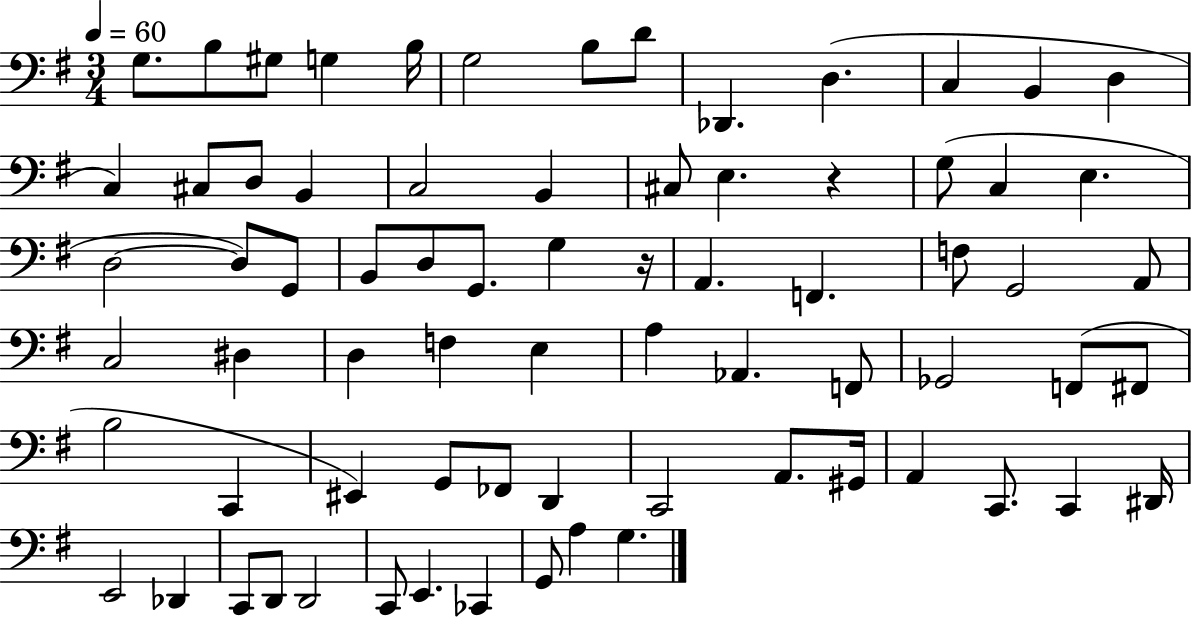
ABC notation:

X:1
T:
M:3/4
L:1/8
Q:1/4=60
K:G clef=bass
G,3/2 B, ^G, =G,2 B,/2 | G,4 B, D | _D,,3 (=D,3 | C,2 B,,2 D,2 |
C,2) ^C, D, B,,2 | C,4 B,,2 | ^C, E,3 z2 | (G, C,2 E,3 |
D,4- D,) G,, | B,, D, G,,3/2 G,2 z/2 | A,,3 =F,,3 | =F, G,,4 A,, |
C,4 ^D,2 | D,2 =F,2 E,2 | A,2 _A,,3 =F,, | _G,,4 (=F,, ^F,, |
B,4 C,,2 | ^E,,2) G,, _F,, D,,2 | C,,4 A,,3/2 ^G,,/2 | A,,2 C,,3/2 C,,2 ^D,,/2 |
E,,4 _D,,2 | C,, D,, D,,4 | C,, E,,3 _C,,2 | G,, A,2 G,3 |]